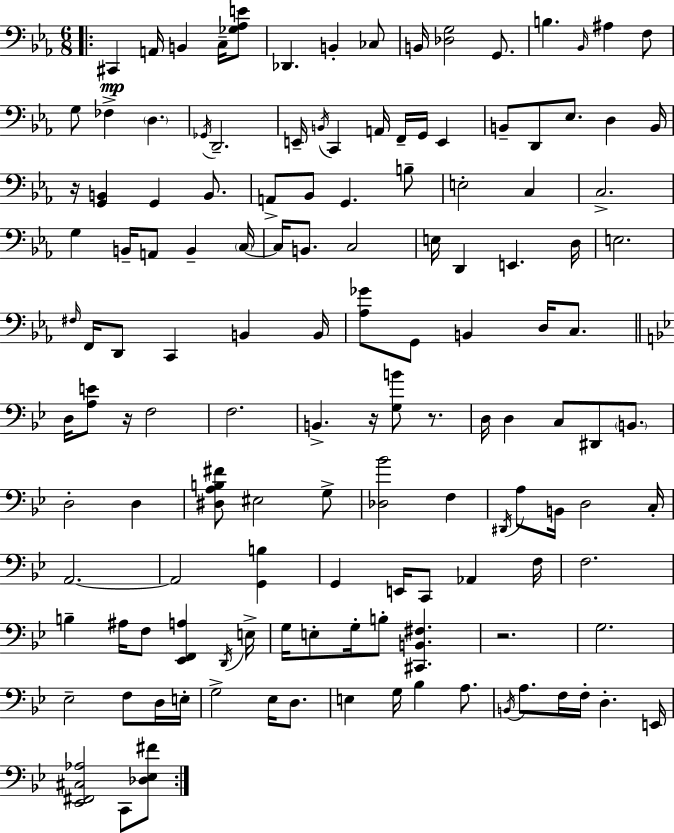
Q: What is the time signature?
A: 6/8